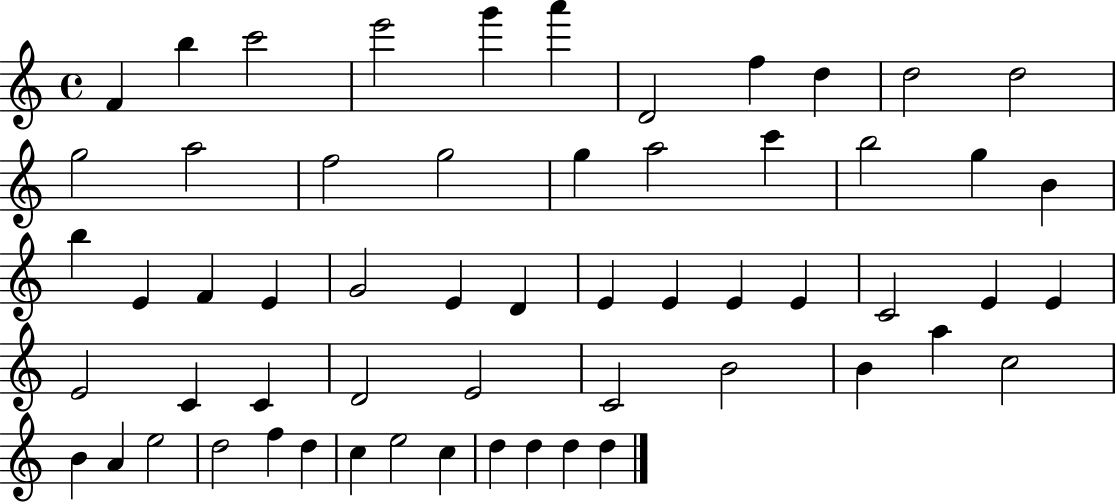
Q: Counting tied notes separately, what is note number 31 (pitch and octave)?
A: E4